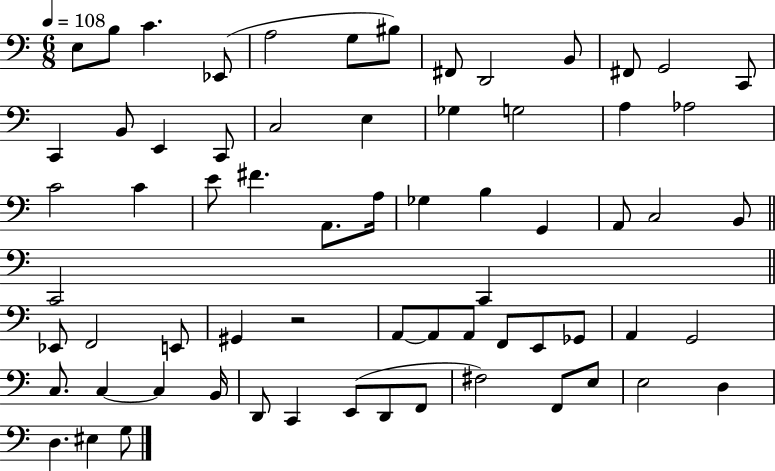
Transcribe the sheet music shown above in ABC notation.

X:1
T:
M:6/8
L:1/8
Q:1/4=108
K:C clef=bass
E, B, C3 (_E,, | A,4 G, ^B,) | ^F,, D,,4 B,, | ^F,, G,,4 C,, |
C,,2 B,, E,,2 C,, | C,4 E,2 | _G,2 =G,4 | A,2 _A,4 |
C4 C2 | E ^F3 A,,3/2 A,/2 | _G,2 B,2 =G,,2 | A,, C,4 B,, ||
K:C clef=bass
C,,4 C,,2 ||
K:Am clef=bass
_E,, F,,4 =E,, | ^G,,2 z4 | A,,- A,, A,, F,, E,, _G,, | A,,2 G,,4 |
C,3/2 C,2- C,2 B,,/2 | D,, C,,2 (E,, D,, F,, | ^F,4) =F,, E, | E,4 D,2 |
D,3 ^E,2 G, |]